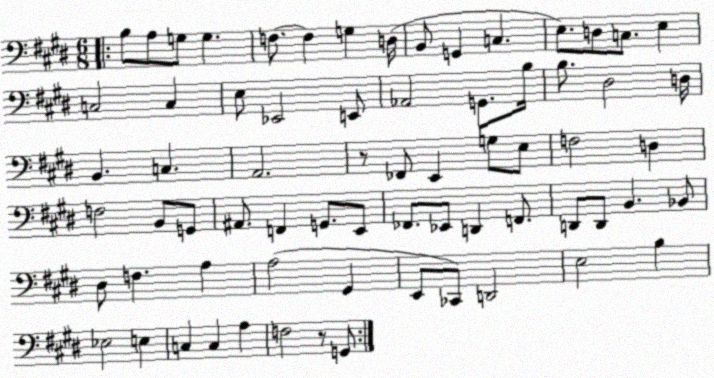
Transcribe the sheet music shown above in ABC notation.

X:1
T:
M:6/8
L:1/8
K:E clef=bass
|: B, A, =G, =G,3 | =F,3/2- =F,2 =G,2 (=D,/2 | B,, =G,,2 =C,3 | E,3/2) =D, =C,3/2 E,2 |
=C,4 =C,2 | E, _E,,4 =E,, | _A,,4 =G,,3/2 B,/2 | B,3/2 D,4 =D,/2 |
B,,3 =C,3 | A,,6 | z _F,, E,,2 =G, E, | =F,4 =D,2 |
=F,4 B,, =G,, | ^A,,3/2 =F,,2 =G,,3/2 E,, | _F,,3/2 _E,, =D,,2 =F,,3/2 | =D,, =D,, B,,3 _B,, |
D, =F,3 A,2 | (A,4 G,,2 | E,, _C,,) =D,,4 | E,4 B,2 |
_E,4 =E,2 | =C,2 =C,2 A,2 | =F,4 z =G,, :|